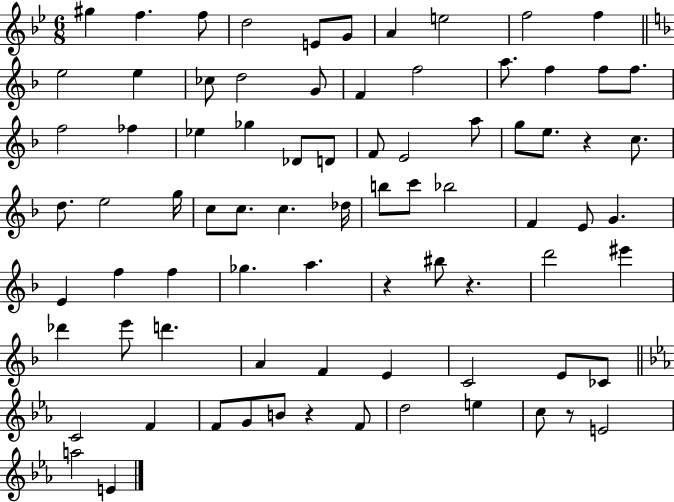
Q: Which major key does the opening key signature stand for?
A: Bb major